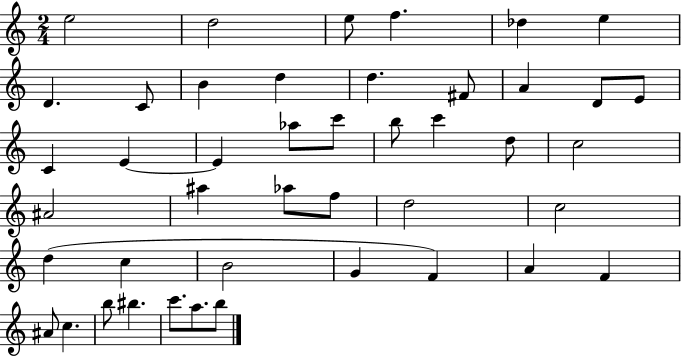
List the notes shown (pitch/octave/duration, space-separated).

E5/h D5/h E5/e F5/q. Db5/q E5/q D4/q. C4/e B4/q D5/q D5/q. F#4/e A4/q D4/e E4/e C4/q E4/q E4/q Ab5/e C6/e B5/e C6/q D5/e C5/h A#4/h A#5/q Ab5/e F5/e D5/h C5/h D5/q C5/q B4/h G4/q F4/q A4/q F4/q A#4/e C5/q. B5/e B#5/q. C6/e. A5/e. B5/e